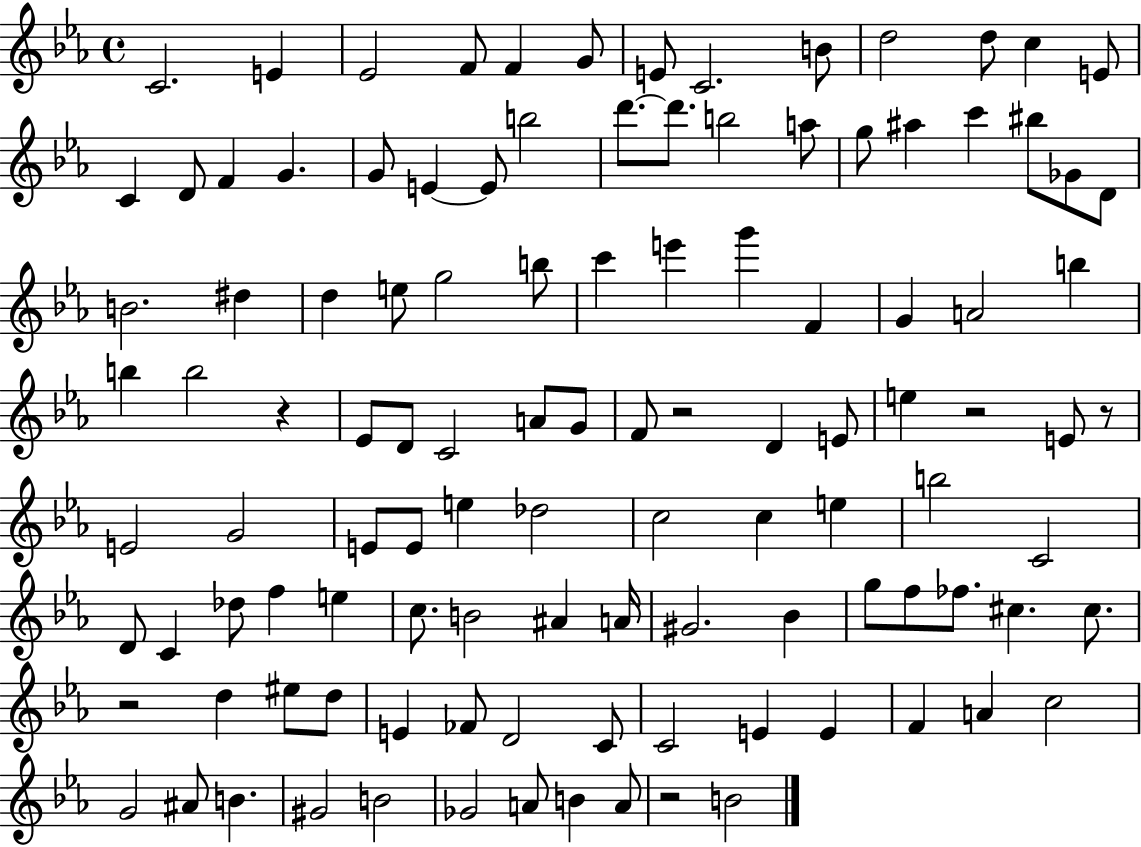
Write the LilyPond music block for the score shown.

{
  \clef treble
  \time 4/4
  \defaultTimeSignature
  \key ees \major
  c'2. e'4 | ees'2 f'8 f'4 g'8 | e'8 c'2. b'8 | d''2 d''8 c''4 e'8 | \break c'4 d'8 f'4 g'4. | g'8 e'4~ e'8 b''2 | d'''8.~ d'''8. b''2 a''8 | g''8 ais''4 c'''4 bis''8 ges'8 d'8 | \break b'2. dis''4 | d''4 e''8 g''2 b''8 | c'''4 e'''4 g'''4 f'4 | g'4 a'2 b''4 | \break b''4 b''2 r4 | ees'8 d'8 c'2 a'8 g'8 | f'8 r2 d'4 e'8 | e''4 r2 e'8 r8 | \break e'2 g'2 | e'8 e'8 e''4 des''2 | c''2 c''4 e''4 | b''2 c'2 | \break d'8 c'4 des''8 f''4 e''4 | c''8. b'2 ais'4 a'16 | gis'2. bes'4 | g''8 f''8 fes''8. cis''4. cis''8. | \break r2 d''4 eis''8 d''8 | e'4 fes'8 d'2 c'8 | c'2 e'4 e'4 | f'4 a'4 c''2 | \break g'2 ais'8 b'4. | gis'2 b'2 | ges'2 a'8 b'4 a'8 | r2 b'2 | \break \bar "|."
}